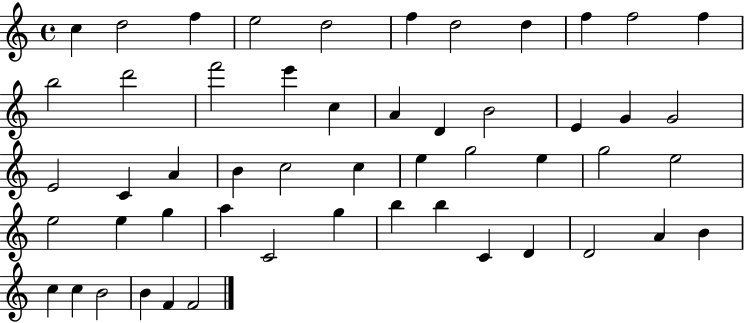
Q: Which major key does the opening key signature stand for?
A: C major